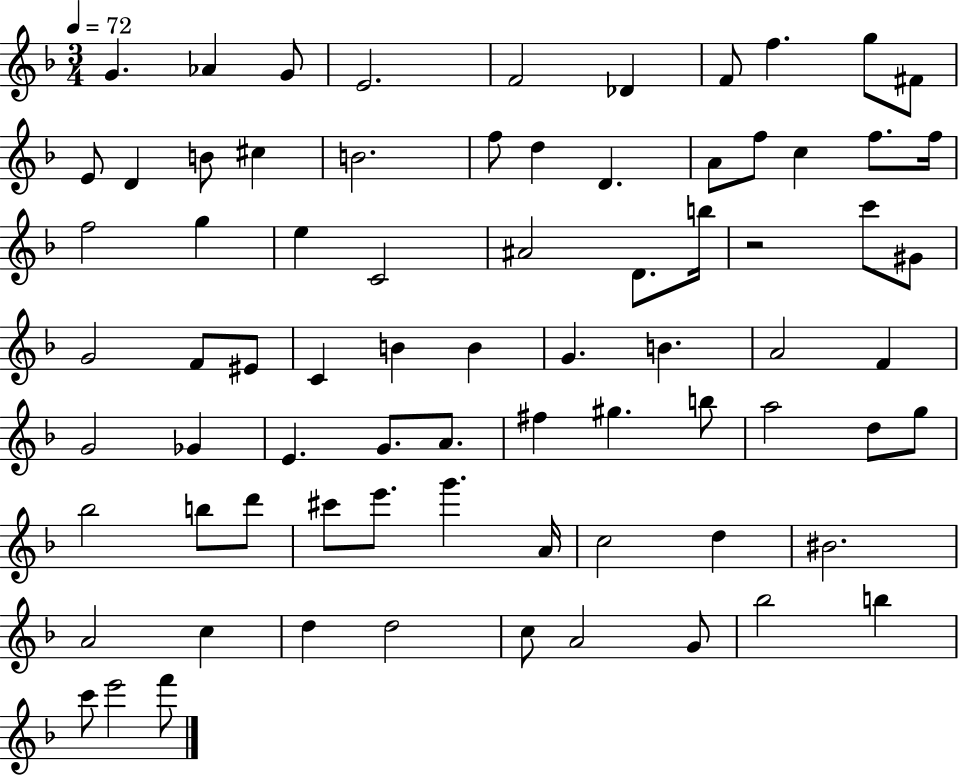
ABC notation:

X:1
T:
M:3/4
L:1/8
Q:1/4=72
K:F
G3 _A2 G | E6 | F4 _D2 | F f3 g ^F |
E D2 =B ^c2 | =B6 | f d2 D3 | A f c2 f3/2 f/2 |
f4 g2 | e2 C4 | ^A4 D3/2 =b/2 | z4 c' ^G |
G4 F ^E | C2 =B2 =B2 | G3 =B3 | A4 F2 |
G4 _G2 | E3 G3/2 A3/2 | ^f2 ^g3 =b | a4 d g |
b4 =b d' | ^c' e'3/2 g'3 A/2 | c4 d2 | ^B6 |
A4 c2 | d2 d4 | c A4 G | b4 =b2 |
c' e'4 f' |]